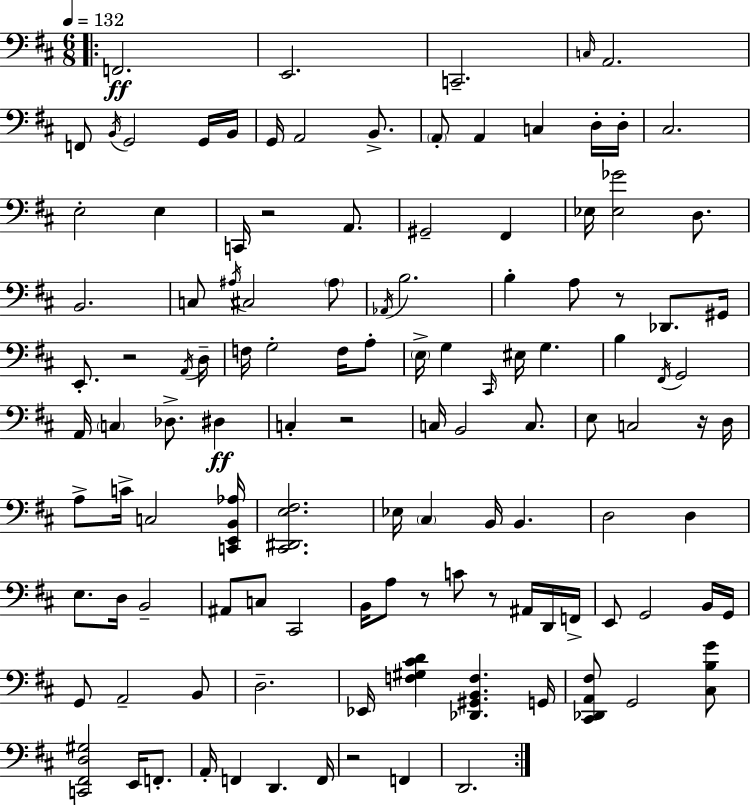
F2/h. E2/h. C2/h. {C3/s} A2/h. F2/e {B2/s} G2/h G2/s B2/s G2/s A2/h B2/e. A2/e A2/q C3/q D3/s D3/s C#3/h. E3/h E3/q C2/s R/h A2/e. G#2/h F#2/q Eb3/s [Eb3,Gb4]/h D3/e. B2/h. C3/e {A#3/s} C#3/h A#3/e {Ab2/s} B3/h. B3/q A3/e R/e Db2/e. G#2/s E2/e. R/h {A2/s} D3/s F3/s G3/h F3/s A3/e E3/s G3/q {C#2/s} E#3/s G3/q. B3/q {F#2/s} G2/h A2/s C3/q Db3/e. D#3/q C3/q R/h C3/s B2/h C3/e. E3/e C3/h R/s D3/s A3/e C4/s C3/h [C2,E2,B2,Ab3]/s [C#2,D#2,E3,F#3]/h. Eb3/s C#3/q B2/s B2/q. D3/h D3/q E3/e. D3/s B2/h A#2/e C3/e C#2/h B2/s A3/e R/e C4/e R/e A#2/s D2/s F2/s E2/e G2/h B2/s G2/s G2/e A2/h B2/e D3/h. Eb2/s [F3,G#3,C#4,D4]/q [Db2,G#2,B2,F3]/q. G2/s [C#2,Db2,A2,F#3]/e G2/h [C#3,B3,G4]/e [C2,F#2,D3,G#3]/h E2/s F2/e. A2/s F2/q D2/q. F2/s R/h F2/q D2/h.